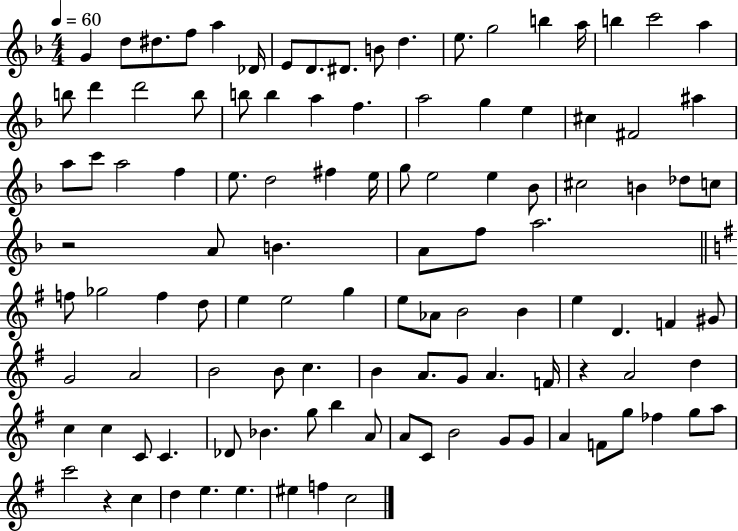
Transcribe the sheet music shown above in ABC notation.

X:1
T:
M:4/4
L:1/8
Q:1/4=60
K:F
G2 d ^d3/2 f a2 _D/2 | E D3/2 ^D3/2 =B =d3 | e3/2 g4 =b2 a/2 | =b2 c'4 a2 |
=b d'2 d'4 =b | =b =b2 a2 f3 | a4 g2 e2 | ^c2 ^F4 ^a2 |
a c' a4 f2 | e3/2 d4 ^f2 e/2 | g e4 e2 B | ^c4 =B2 _d =c |
z4 A =B3 | A f a6 ||
K:G
=f _g4 =f2 d | e2 e4 g2 | e _A B4 B2 | e2 D3 =F2 ^G |
G4 A4 | B4 B c3 | B2 A3/2 G A3 =F/2 | z2 A4 d2 |
c2 c2 C C3 | _D _B3 g =b2 A | A C B4 G G | A2 =F g _f2 g a |
c'4 z2 c2 | d2 e3 e3 | ^e2 =f2 c4 |]